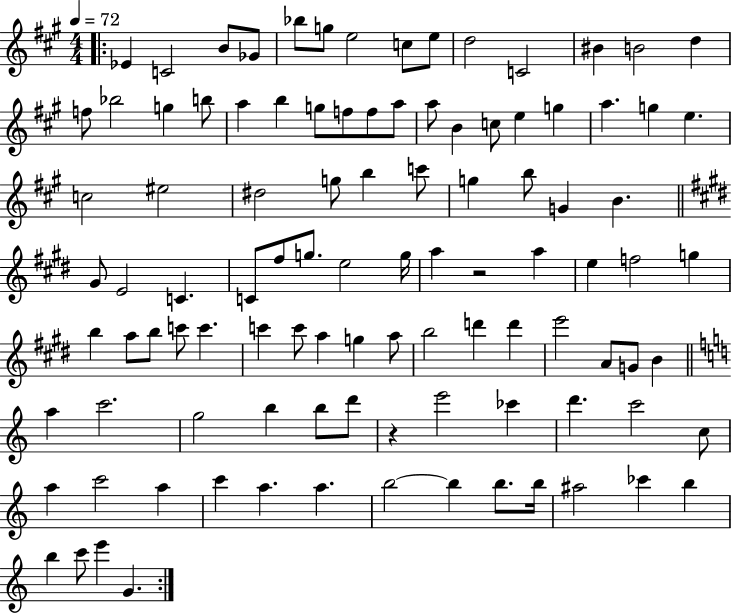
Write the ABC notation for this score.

X:1
T:
M:4/4
L:1/8
Q:1/4=72
K:A
|: _E2 =C4 B _G | _b =g e4 =c e | d4 =C4 | ^B2 =B4 d2 |
=f _b4 =g2 =b | a2 b2 =g =f =f a | a B2 =c e2 =g2 | a3 =g2 e3 |
=c4 ^e4 | ^d4 =g b2 =c' | =g2 b =G2 B3 ||
K:E
G E4 =C3 | =C f =g3/2 e4 =g/2 | a2 z4 a2 | e2 =f4 =g2 |
b2 a b =c' =c'3 | =c'2 =c' a2 =g2 a | b4 =d'2 =d'2 | e'4 A =G B2 ||
K:C
a2 c'6 | g4 b2 b d' | z2 e'4 _c'2 | d'3 c'4 c |
a2 c'4 a2 | c'2 a3 a3 | b4- b2 b3/2 b/2 | ^a4 _c'2 b2 |
b2 c' e'2 G3 :|